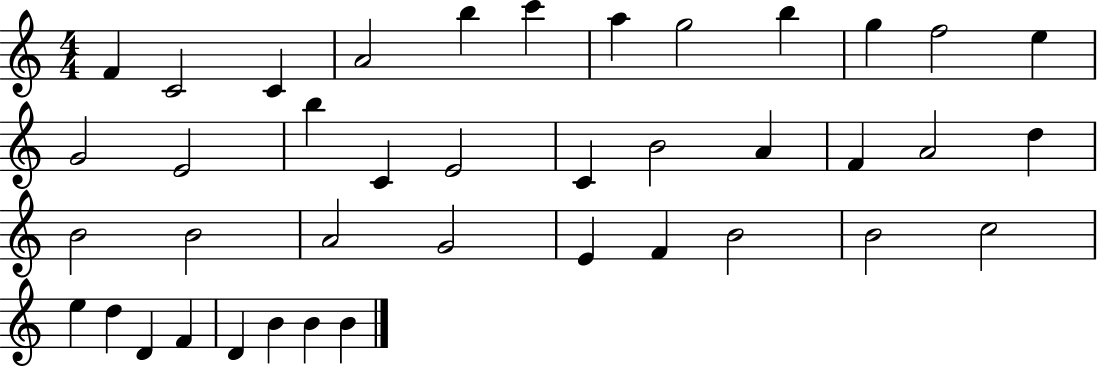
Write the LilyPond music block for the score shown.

{
  \clef treble
  \numericTimeSignature
  \time 4/4
  \key c \major
  f'4 c'2 c'4 | a'2 b''4 c'''4 | a''4 g''2 b''4 | g''4 f''2 e''4 | \break g'2 e'2 | b''4 c'4 e'2 | c'4 b'2 a'4 | f'4 a'2 d''4 | \break b'2 b'2 | a'2 g'2 | e'4 f'4 b'2 | b'2 c''2 | \break e''4 d''4 d'4 f'4 | d'4 b'4 b'4 b'4 | \bar "|."
}